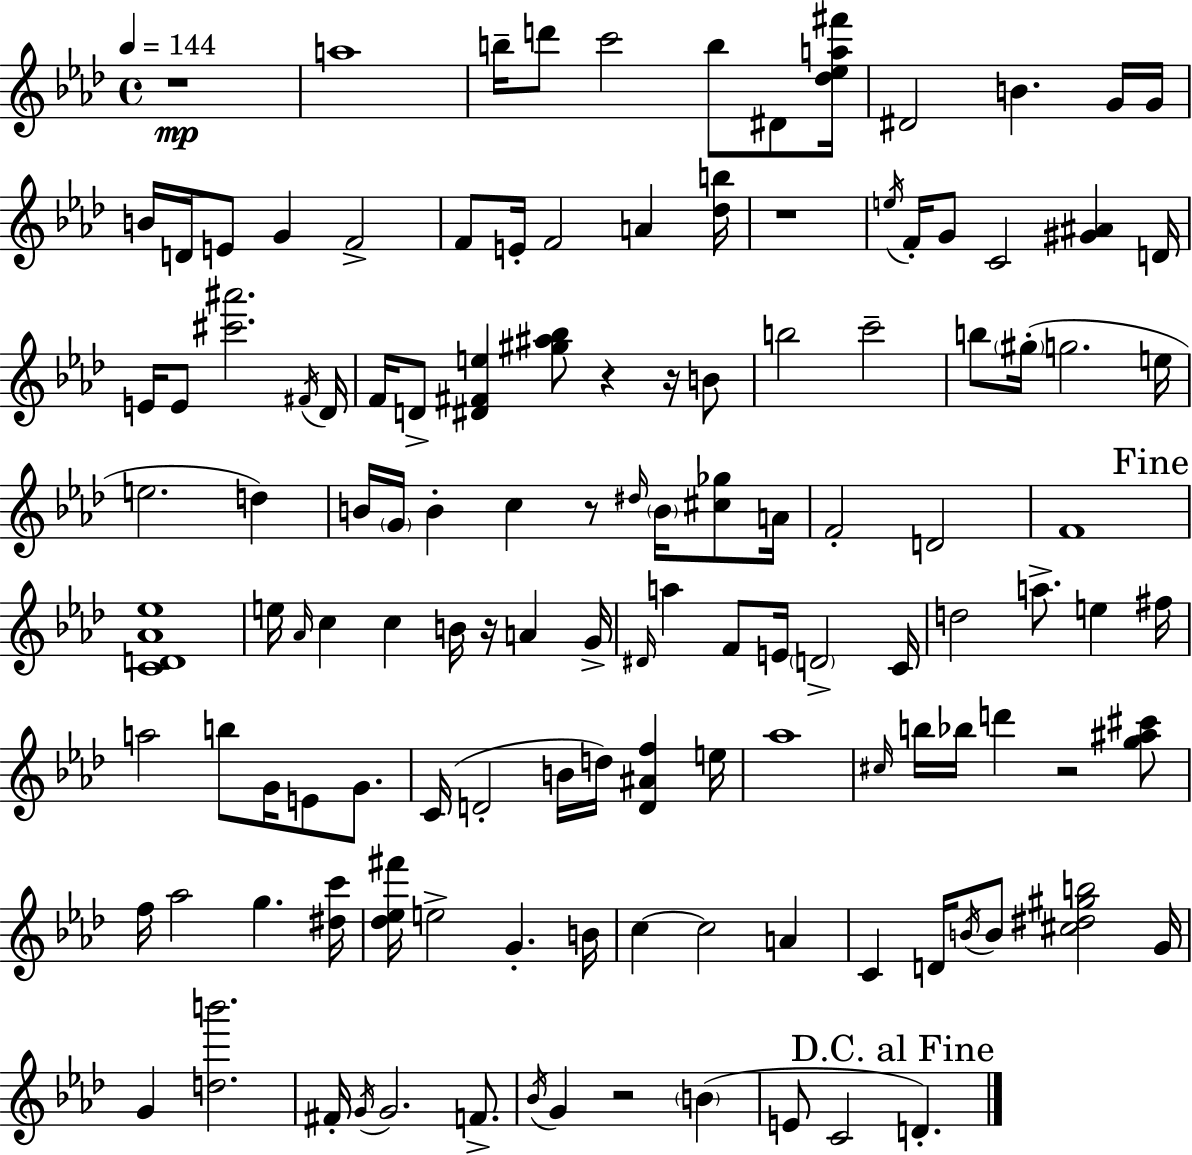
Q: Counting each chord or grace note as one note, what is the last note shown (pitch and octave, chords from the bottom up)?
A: D4